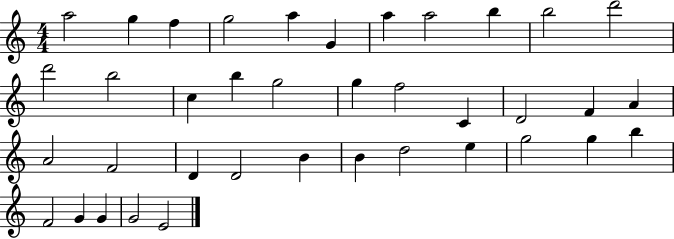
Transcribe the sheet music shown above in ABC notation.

X:1
T:
M:4/4
L:1/8
K:C
a4 g2 f2 | g4 a2 G2 | a2 a4 b2 | b4 d'4 |
d'4 b4 | c2 b2 g4 | g2 f4 C2 | D4 F2 A2 |
A4 F4 | D2 D4 B2 | B2 d4 e2 | g4 g2 b2 |
F4 G2 G2 | G4 E4 |]